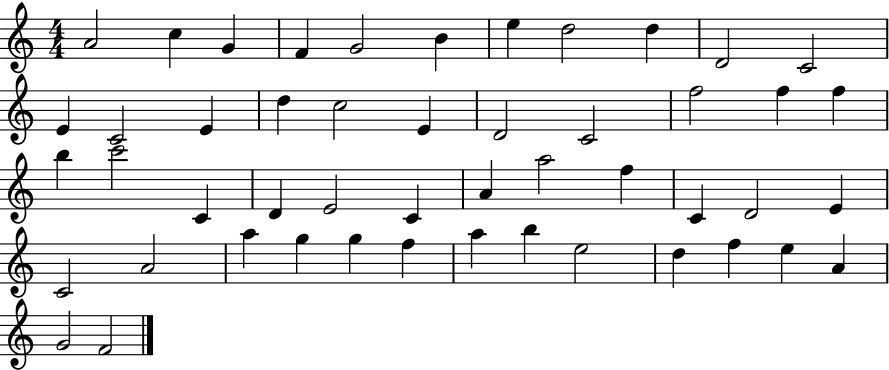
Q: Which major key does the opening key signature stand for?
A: C major